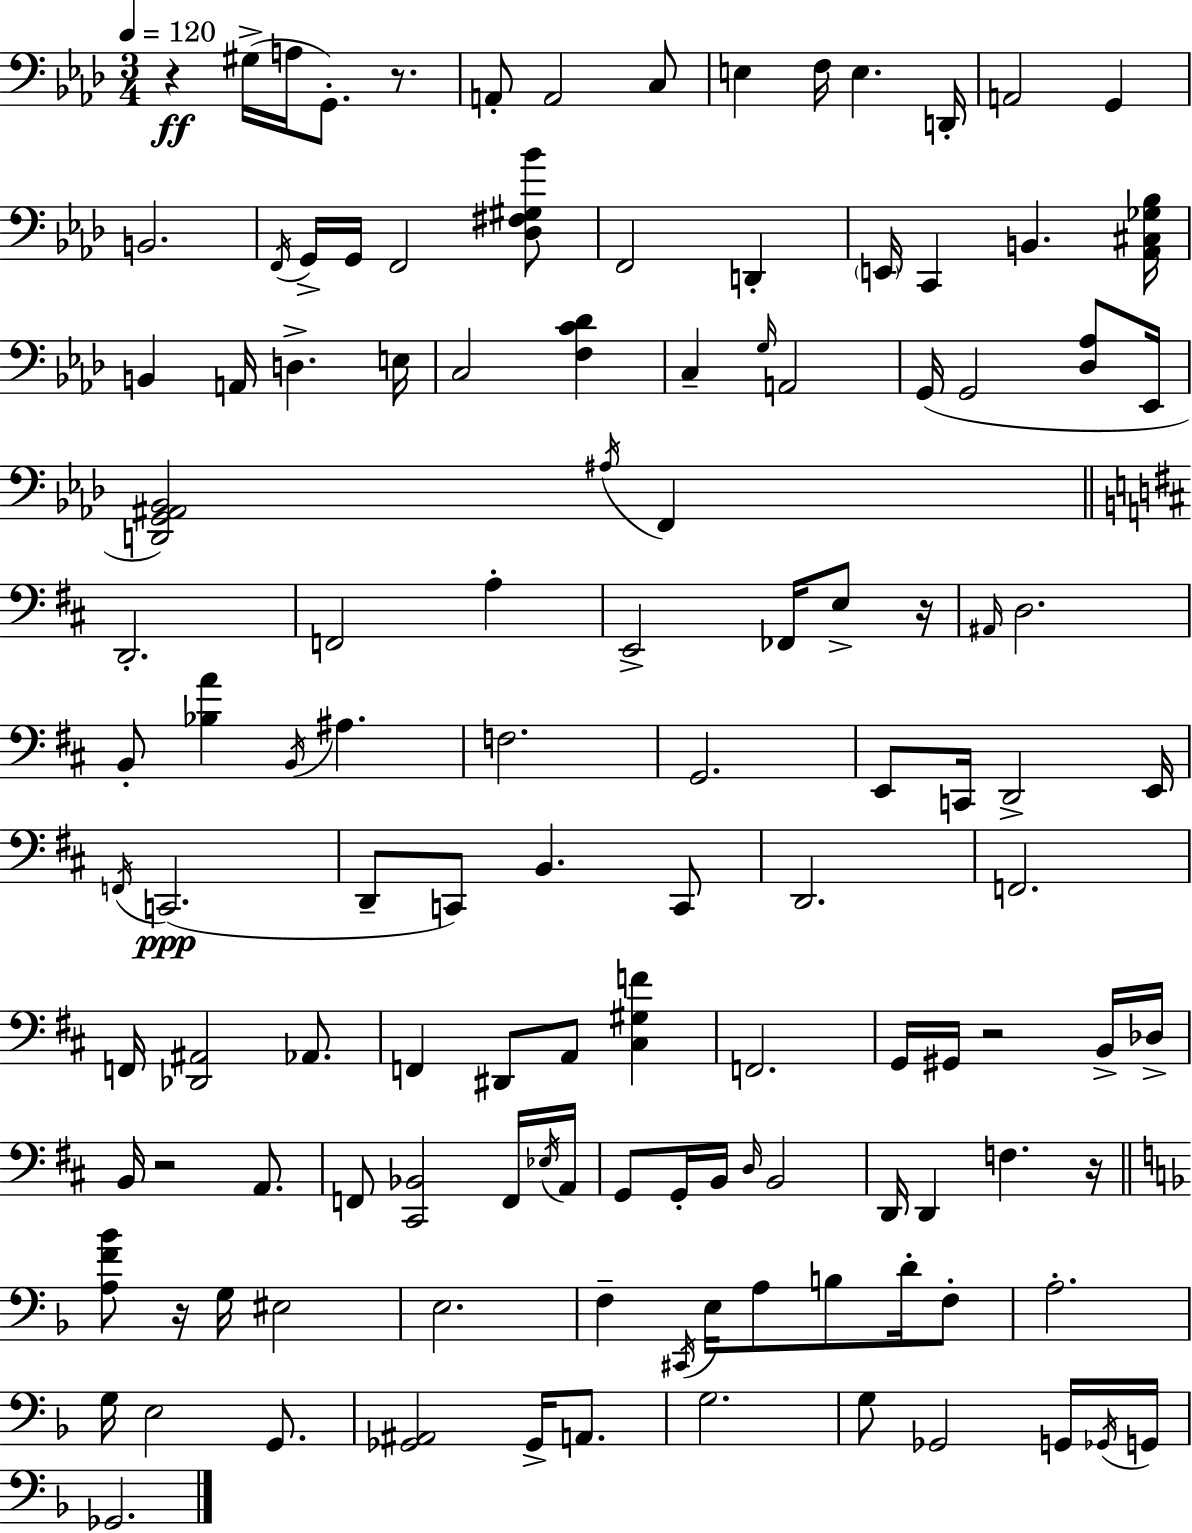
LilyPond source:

{
  \clef bass
  \numericTimeSignature
  \time 3/4
  \key aes \major
  \tempo 4 = 120
  r4\ff gis16->( a16 g,8.-.) r8. | a,8-. a,2 c8 | e4 f16 e4. d,16-. | a,2 g,4 | \break b,2. | \acciaccatura { f,16 } g,16-> g,16 f,2 <des fis gis bes'>8 | f,2 d,4-. | \parenthesize e,16 c,4 b,4. <aes, cis ges bes>16 | \break b,4 a,16 d4.-> e16 | c2 <f c' des'>4 | c4-- \grace { g16 } a,2 | g,16( g,2 <des aes>8 ees,16 | \break <d, g, ais, bes,>2) \acciaccatura { ais16 } f,4 | \bar "||" \break \key b \minor d,2.-. | f,2 a4-. | e,2-> fes,16 e8-> r16 | \grace { ais,16 } d2. | \break b,8-. <bes a'>4 \acciaccatura { b,16 } ais4. | f2. | g,2. | e,8 c,16 d,2-> e,16 | \break \acciaccatura { f,16 }( c,2.\ppp | d,8-- c,8) b,4. c,8 | d,2. | f,2. | \break f,16 <des, ais,>2 aes,8. | f,4 dis,8 a,8 <cis gis f'>4 | f,2. | g,16 gis,16 r2 b,16-> des16-> | \break b,16 r2 a,8. | f,8 <cis, bes,>2 f,16 \acciaccatura { ees16 } a,16 | g,8 g,16-. b,16 \grace { d16 } b,2 | d,16 d,4 f4. r16 | \break \bar "||" \break \key d \minor <a f' bes'>8 r16 g16 eis2 | e2. | f4-- \acciaccatura { cis,16 } e16 a8 b8 d'16-. f8-. | a2.-. | \break g16 e2 g,8. | <ges, ais,>2 ges,16-> a,8. | g2. | g8 ges,2 g,16 \acciaccatura { ges,16 } g,16 | \break ges,2. | \bar "|."
}